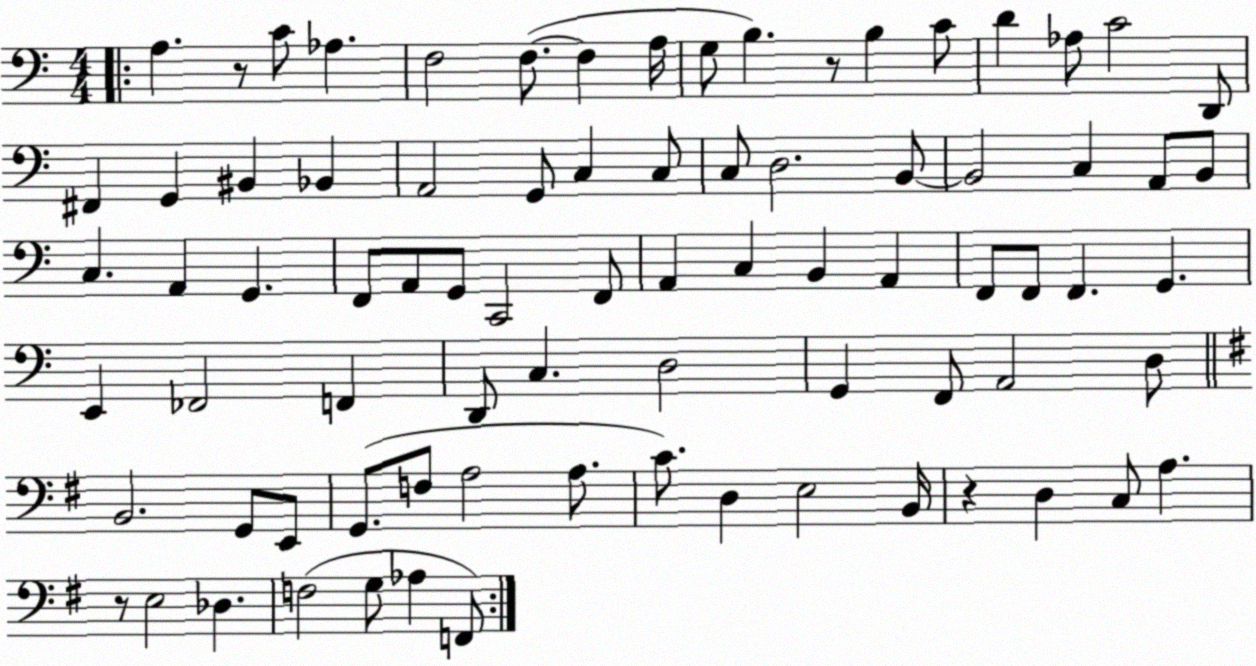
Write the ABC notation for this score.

X:1
T:
M:4/4
L:1/8
K:C clef=bass
|: A,3 z C _A,3 | F,4 (F,3/2- F,2 A,/2 | G, B,3) z B,2 C | D2 _A, C4 D,, |
^F,,2 G,,2 ^B,,2 _B,,2 | A,,4 G,, C,2 C, | C, D,6 B,,- | B,,4 C,2 A,, B,, |
C,3 A,,2 G,,3 | F,, A,, G,, C,,4 F,, | A,,2 C,2 B,,2 A,,2 | F,, F,, F,,3 G,,3 |
E,,2 _F,,4 =F,,2 | D,, C,3 D,4 | G,,2 F,, A,,4 D, ||
K:G clef=bass
B,,6 G,, E,, | (G,,3/2 =F, A,4 A,3/2 | C3/2) D,2 E,4 B,,/2 | z2 D,2 C, A,3 |
z E,4 _D,3 | (=F,4 G, _A,2 =F,,) :|